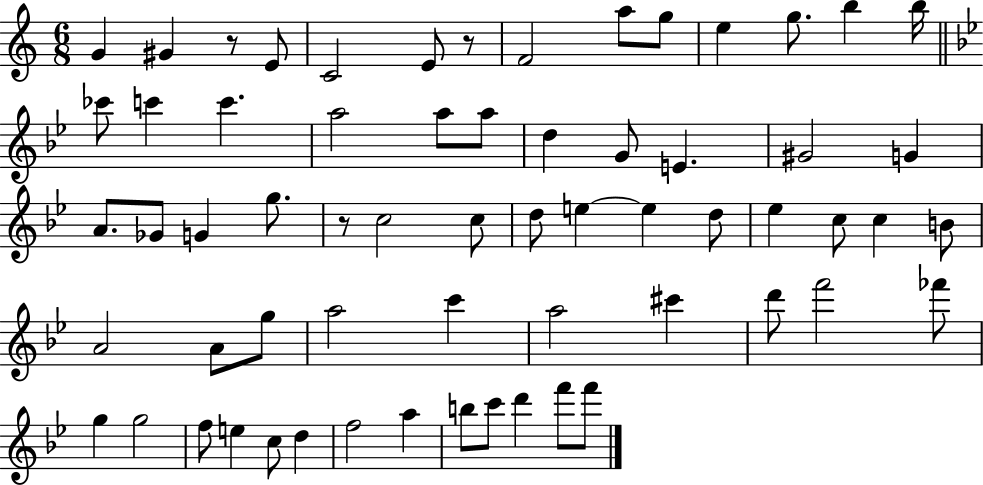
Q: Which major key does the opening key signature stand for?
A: C major